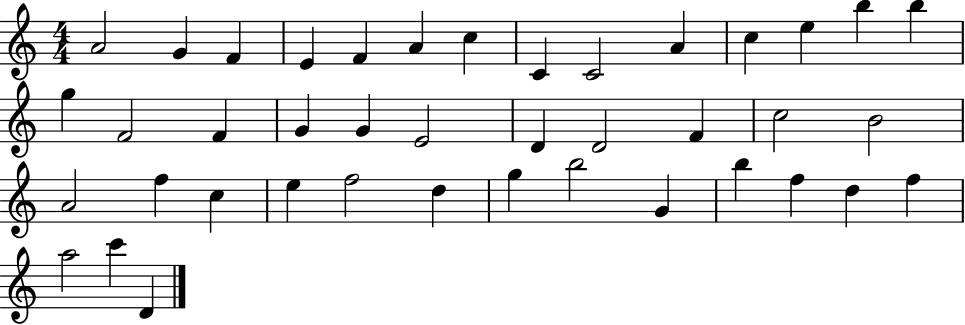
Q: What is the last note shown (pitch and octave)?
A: D4